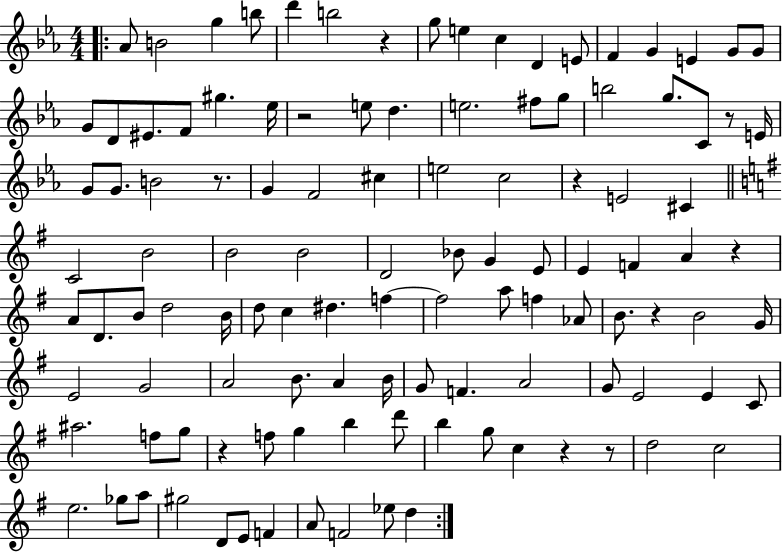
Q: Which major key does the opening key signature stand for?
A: Eb major